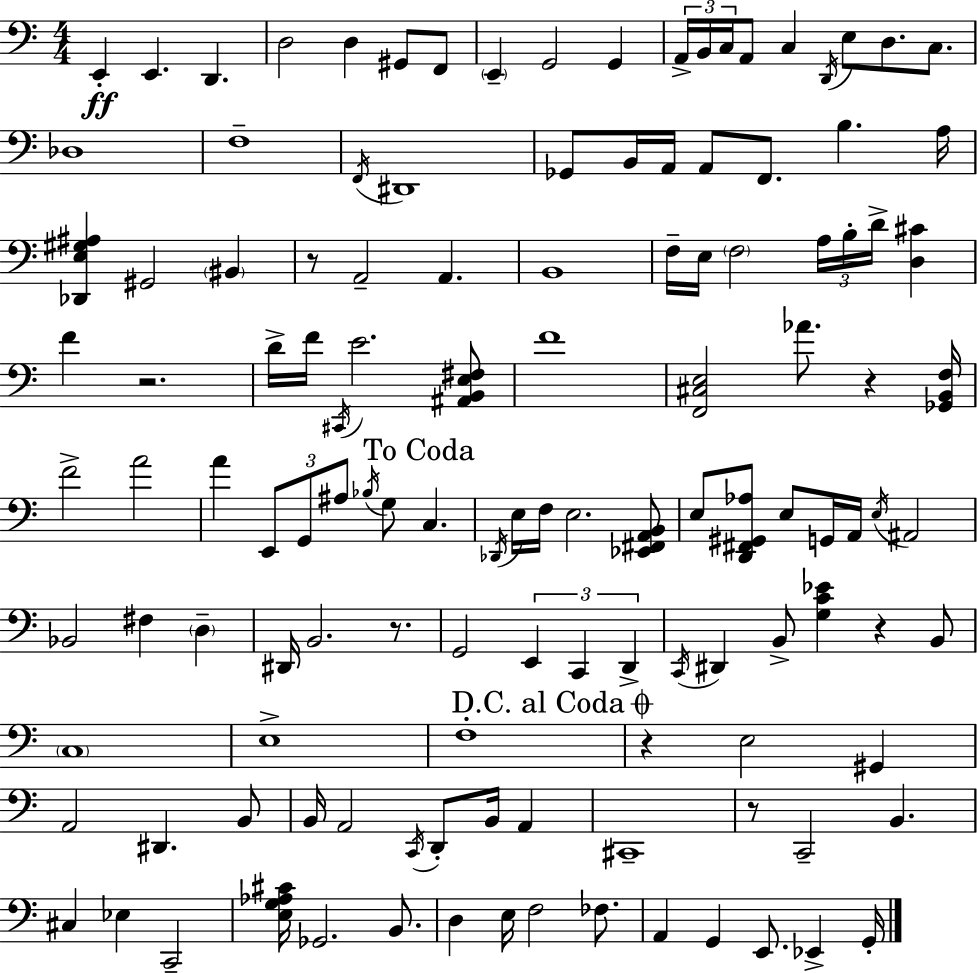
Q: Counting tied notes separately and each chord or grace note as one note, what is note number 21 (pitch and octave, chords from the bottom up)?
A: F3